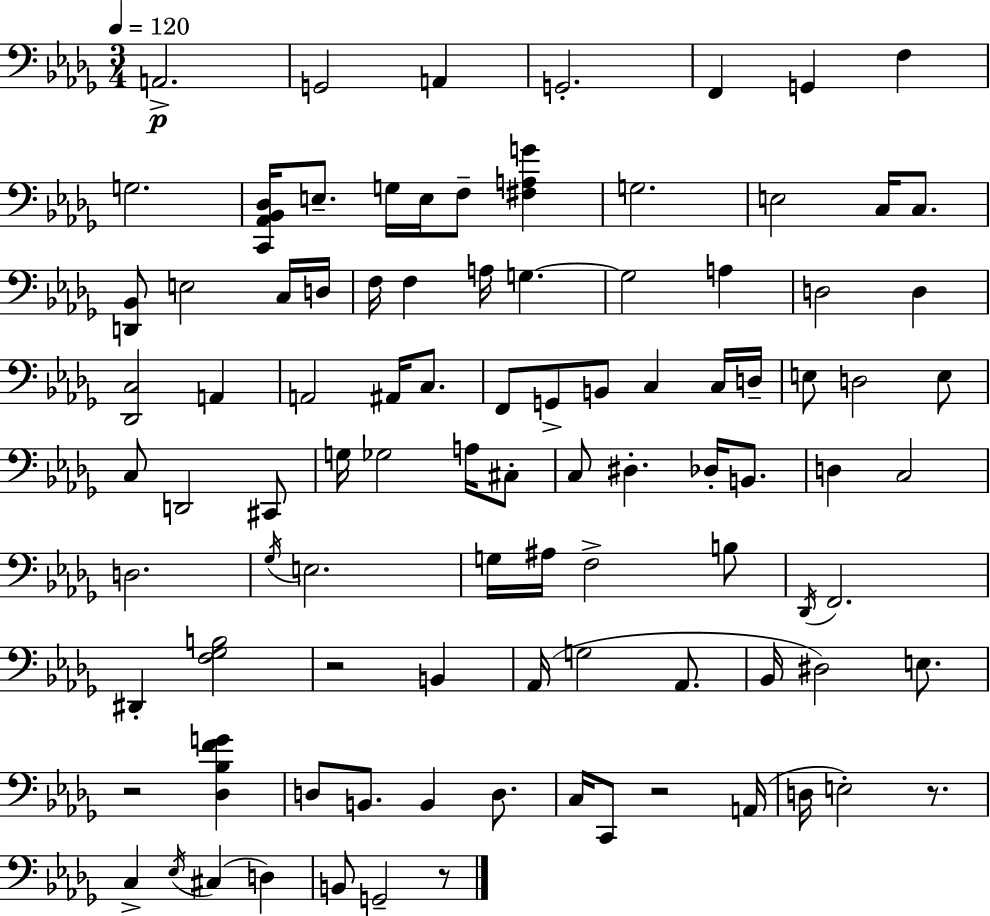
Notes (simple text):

A2/h. G2/h A2/q G2/h. F2/q G2/q F3/q G3/h. [C2,Ab2,Bb2,Db3]/s E3/e. G3/s E3/s F3/e [F#3,A3,G4]/q G3/h. E3/h C3/s C3/e. [D2,Bb2]/e E3/h C3/s D3/s F3/s F3/q A3/s G3/q. G3/h A3/q D3/h D3/q [Db2,C3]/h A2/q A2/h A#2/s C3/e. F2/e G2/e B2/e C3/q C3/s D3/s E3/e D3/h E3/e C3/e D2/h C#2/e G3/s Gb3/h A3/s C#3/e C3/e D#3/q. Db3/s B2/e. D3/q C3/h D3/h. {Gb3/s} E3/h. G3/s A#3/s F3/h B3/e {Db2/s} F2/h. D#2/q [F3,Gb3,B3]/h R/h B2/q Ab2/s G3/h Ab2/e. Bb2/s D#3/h E3/e. R/h [Db3,Bb3,F4,G4]/q D3/e B2/e. B2/q D3/e. C3/s C2/e R/h A2/s D3/s E3/h R/e. C3/q {Eb3/s} C#3/q D3/q B2/e G2/h R/e